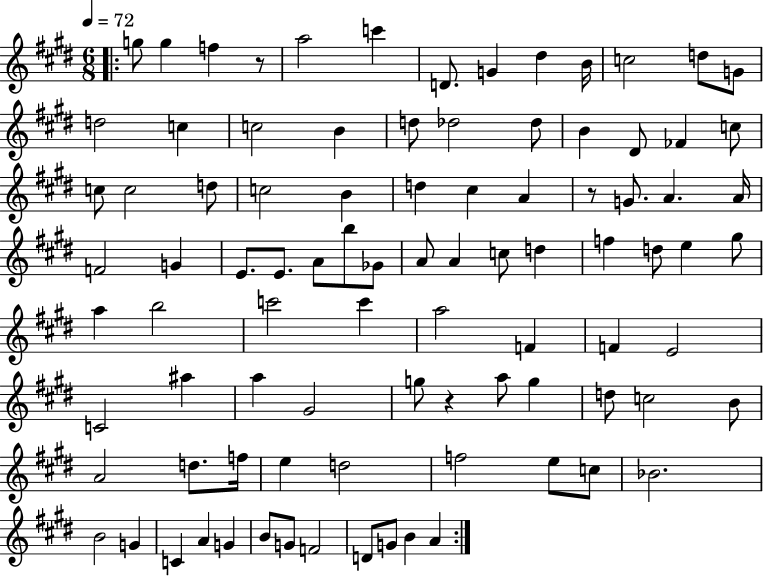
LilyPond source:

{
  \clef treble
  \numericTimeSignature
  \time 6/8
  \key e \major
  \tempo 4 = 72
  \repeat volta 2 { \bar ".|:" g''8 g''4 f''4 r8 | a''2 c'''4 | d'8. g'4 dis''4 b'16 | c''2 d''8 g'8 | \break d''2 c''4 | c''2 b'4 | d''8 des''2 des''8 | b'4 dis'8 fes'4 c''8 | \break c''8 c''2 d''8 | c''2 b'4 | d''4 cis''4 a'4 | r8 g'8. a'4. a'16 | \break f'2 g'4 | e'8. e'8. a'8 b''8 ges'8 | a'8 a'4 c''8 d''4 | f''4 d''8 e''4 gis''8 | \break a''4 b''2 | c'''2 c'''4 | a''2 f'4 | f'4 e'2 | \break c'2 ais''4 | a''4 gis'2 | g''8 r4 a''8 g''4 | d''8 c''2 b'8 | \break a'2 d''8. f''16 | e''4 d''2 | f''2 e''8 c''8 | bes'2. | \break b'2 g'4 | c'4 a'4 g'4 | b'8 g'8 f'2 | d'8 g'8 b'4 a'4 | \break }
}